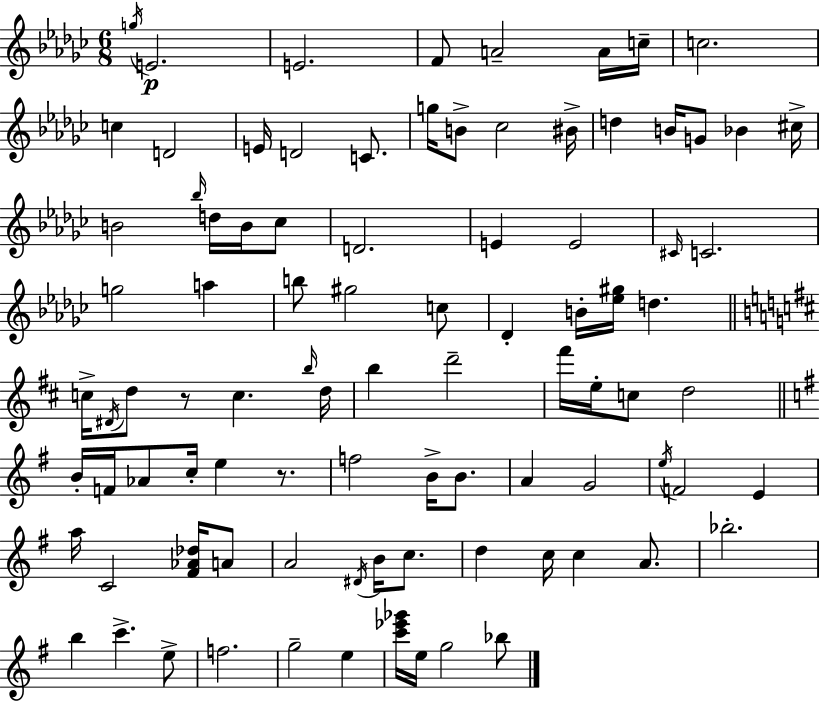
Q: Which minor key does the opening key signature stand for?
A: Eb minor